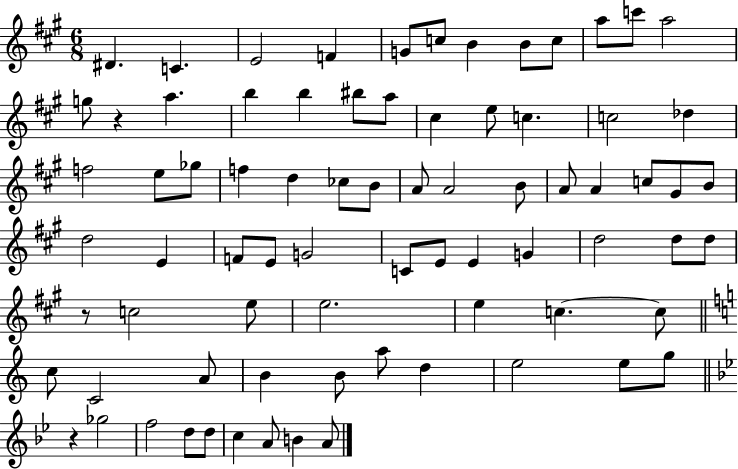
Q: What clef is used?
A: treble